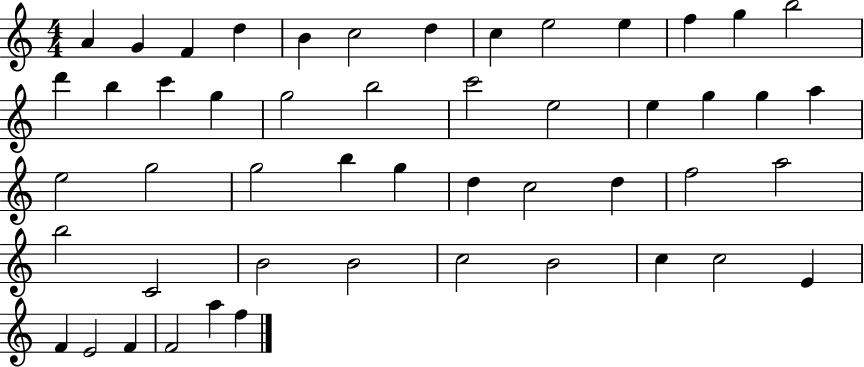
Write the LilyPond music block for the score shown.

{
  \clef treble
  \numericTimeSignature
  \time 4/4
  \key c \major
  a'4 g'4 f'4 d''4 | b'4 c''2 d''4 | c''4 e''2 e''4 | f''4 g''4 b''2 | \break d'''4 b''4 c'''4 g''4 | g''2 b''2 | c'''2 e''2 | e''4 g''4 g''4 a''4 | \break e''2 g''2 | g''2 b''4 g''4 | d''4 c''2 d''4 | f''2 a''2 | \break b''2 c'2 | b'2 b'2 | c''2 b'2 | c''4 c''2 e'4 | \break f'4 e'2 f'4 | f'2 a''4 f''4 | \bar "|."
}